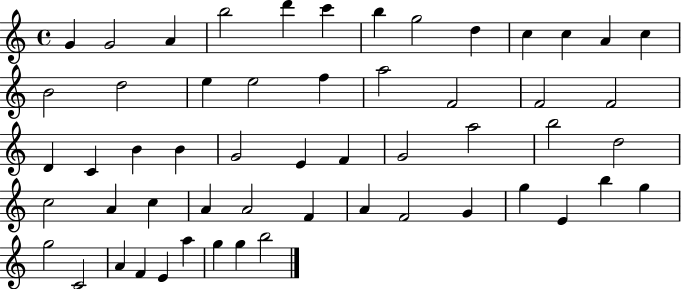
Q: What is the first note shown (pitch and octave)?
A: G4